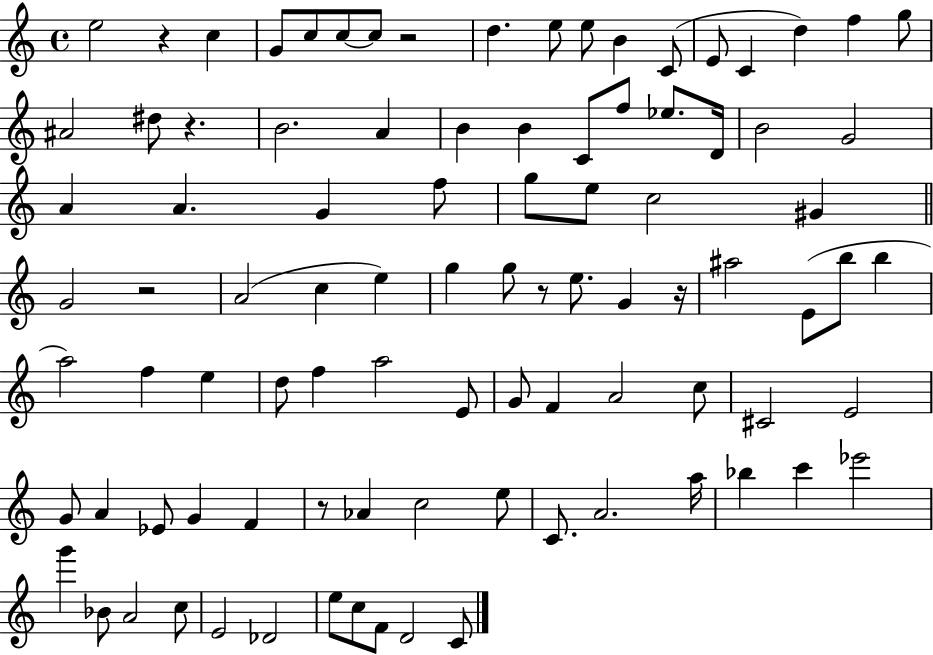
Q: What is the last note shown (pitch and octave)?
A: C4